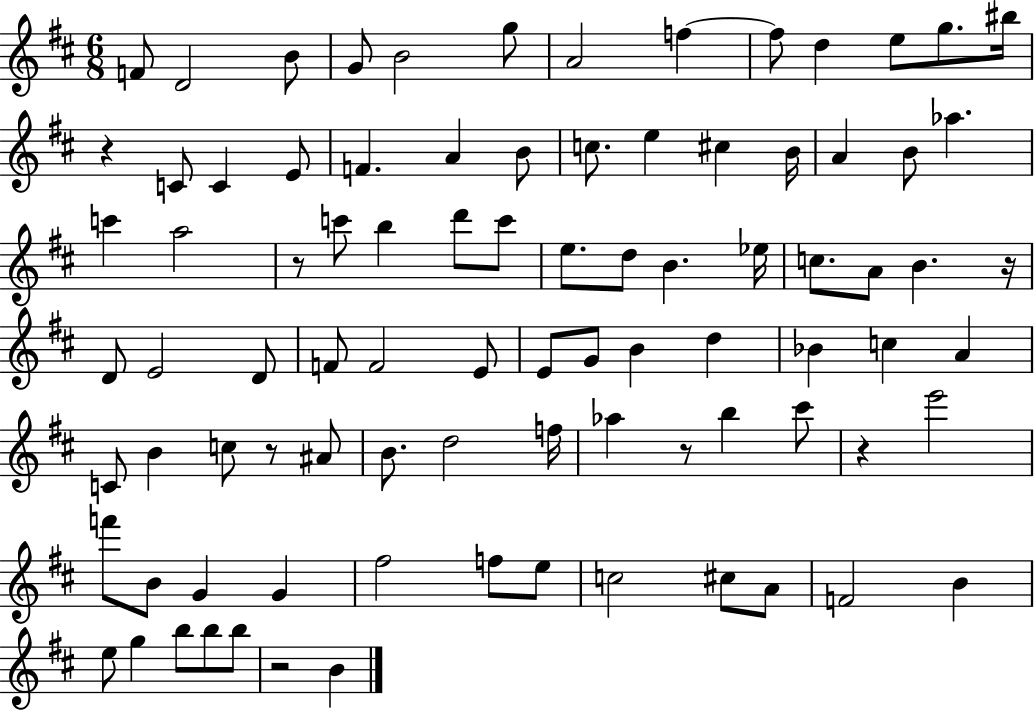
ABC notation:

X:1
T:
M:6/8
L:1/8
K:D
=F D4 B | G B4 g | A4 =f2- | =f d2 e g3/2 ^b/2 |
z2 =C =C2 E | =F3 A2 B | =c3/2 e2 ^c2 B/2 | A2 B _a3 |
=c'2 a4 | z =c' b2 d' =c' | e3/2 d B3 _e/2 | =c3/2 A B3 z/2 |
D E4 D | =F =F4 E | E G B2 d2 | _B2 =c2 A2 |
=C B2 =c z ^A | B3/2 d4 =f/2 | _a2 z b2 c' | z2 e'4 |
=f' B G2 G2 | f4 =f e | =c4 ^c A | =F4 B2 |
e g2 b b b | z4 B2 |]